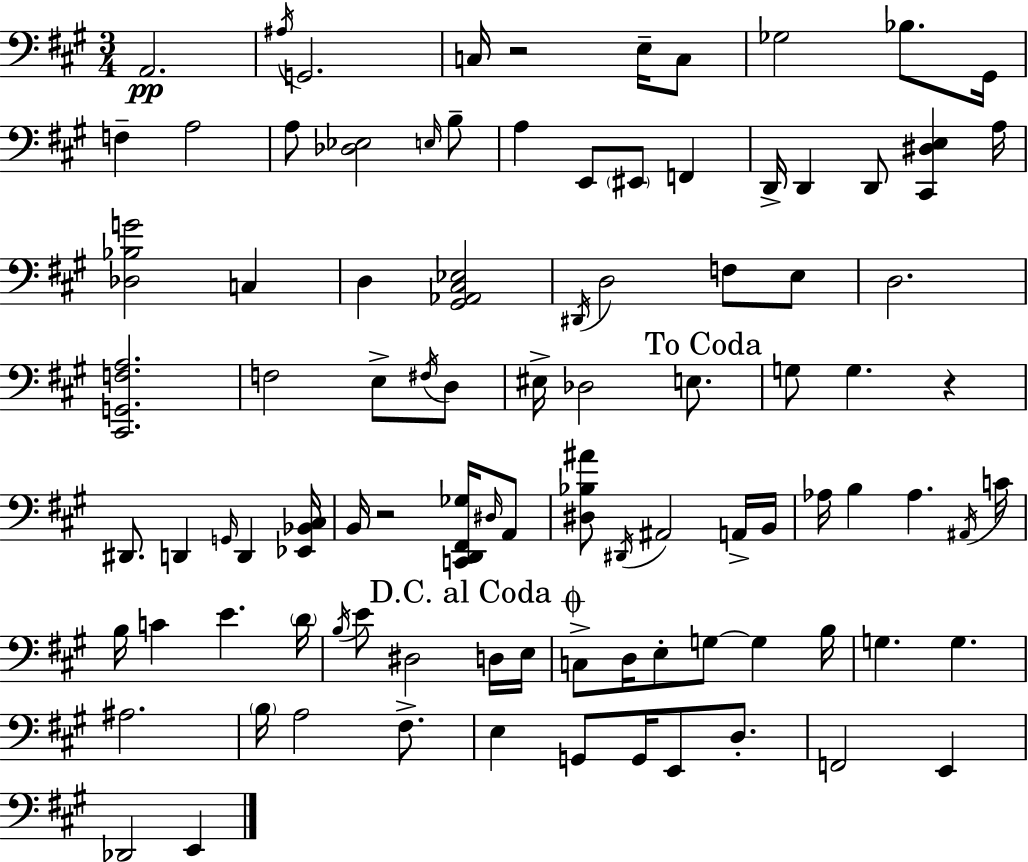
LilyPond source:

{
  \clef bass
  \numericTimeSignature
  \time 3/4
  \key a \major
  a,2.\pp | \acciaccatura { ais16 } g,2. | c16 r2 e16-- c8 | ges2 bes8. gis,16 | \break f4-- a2 | a8 <des ees>2 \grace { e16 } b8-- | a4 e,8 \parenthesize eis,8 f,4 | d,16-> d,4 d,8 <cis, dis e>4 a16 | \break <des bes g'>2 c4 | d4 <gis, aes, cis ees>2 | \acciaccatura { dis,16 } d2 f8 e8 | d2. | \break <cis, g, f a>2. | f2 e8-> \acciaccatura { fis16 } d8 | eis16-> des2 e8. | \once \override Score.RehearsalMark.break-visibility = #begin-of-line-invisible \once \override Score.RehearsalMark.self-alignment-X = #RIGHT \mark "To Coda" g8 g4. r4 | \break dis,8. d,4 \grace { g,16 } d,4 <ees, bes, cis>16 | b,16 r2 <c, d, fis, ges>16 \grace { dis16 } a,8 | <dis bes ais'>8 \acciaccatura { dis,16 } ais,2 a,16-> b,16 | aes16 b4 aes4. \acciaccatura { ais,16 } c'16 | \break b16 c'4 e'4. \parenthesize d'16 | \acciaccatura { b16 } e'8 dis2 d16 e16 | \once \override Score.RehearsalMark.break-visibility = #begin-of-line-invisible \once \override Score.RehearsalMark.self-alignment-X = #RIGHT \mark "D.C. al Coda" <>^\markup { \musicglyph "scripts.coda" } c8-> d16 e8-. g8~ g4 b16 | g4. g4. | \break ais2. | \parenthesize b16 a2 fis8.-> | e4 g,8 g,16 e,8 d8.-. | f,2 e,4 | \break des,2 e,4 | \bar "|."
}